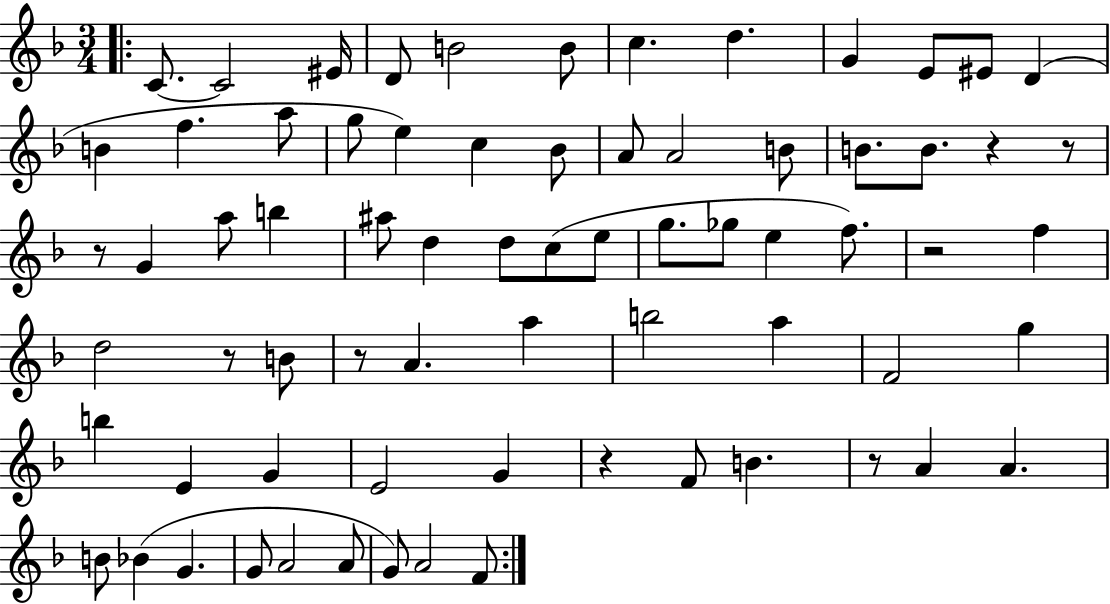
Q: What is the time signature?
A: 3/4